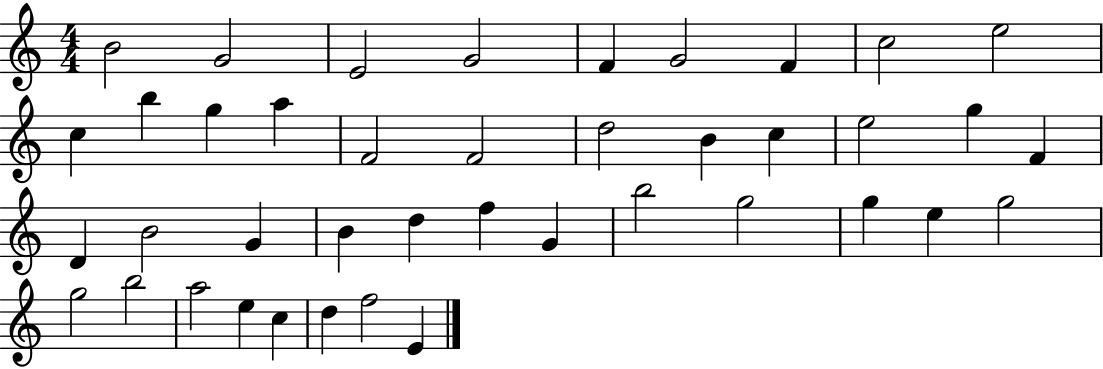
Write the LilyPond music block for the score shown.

{
  \clef treble
  \numericTimeSignature
  \time 4/4
  \key c \major
  b'2 g'2 | e'2 g'2 | f'4 g'2 f'4 | c''2 e''2 | \break c''4 b''4 g''4 a''4 | f'2 f'2 | d''2 b'4 c''4 | e''2 g''4 f'4 | \break d'4 b'2 g'4 | b'4 d''4 f''4 g'4 | b''2 g''2 | g''4 e''4 g''2 | \break g''2 b''2 | a''2 e''4 c''4 | d''4 f''2 e'4 | \bar "|."
}